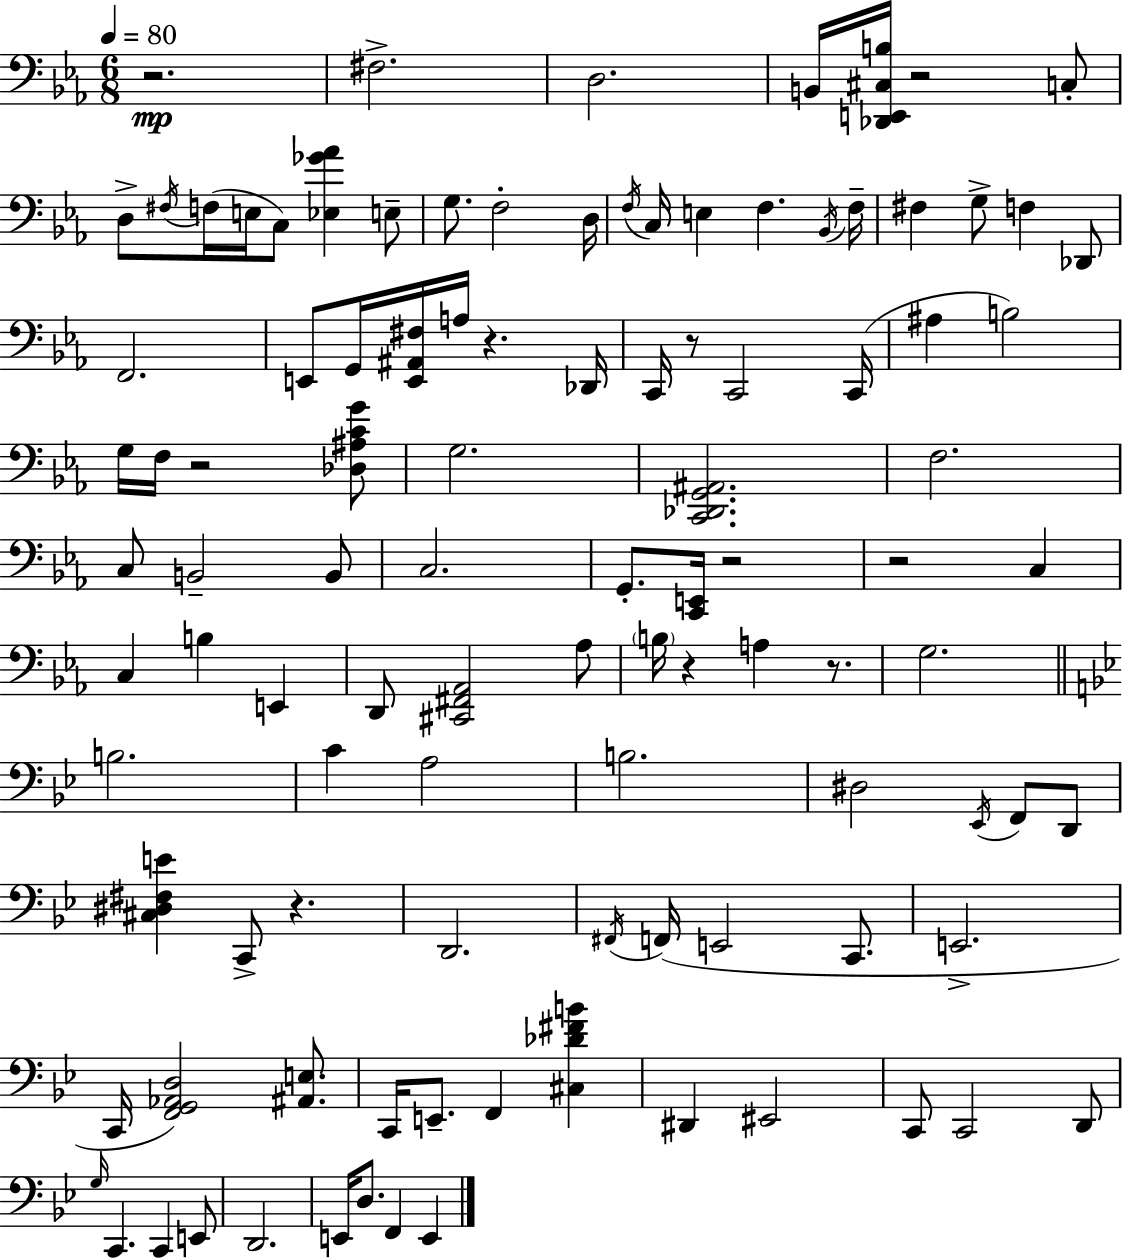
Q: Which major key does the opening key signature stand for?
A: Eb major